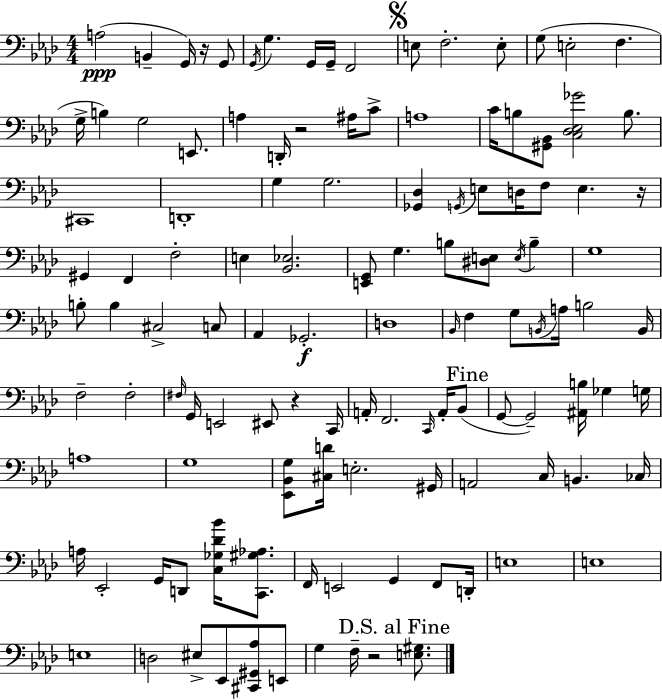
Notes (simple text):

A3/h B2/q G2/s R/s G2/e {G2/s} G3/q. G2/s G2/s F2/h E3/e F3/h. E3/e G3/e E3/h F3/q. G3/s B3/q G3/h E2/e. A3/q D2/s R/h A#3/s C4/e A3/w C4/s B3/e [G#2,Bb2]/e [C3,Db3,Eb3,Gb4]/h B3/e. C#2/w D2/w G3/q G3/h. [Gb2,Db3]/q {G2/s} E3/e D3/s F3/e E3/q. R/s G#2/q F2/q F3/h E3/q [Bb2,Eb3]/h. [E2,G2]/e G3/q. B3/e [D#3,E3]/e {E3/s} B3/q G3/w B3/e B3/q C#3/h C3/e Ab2/q Gb2/h. D3/w {Bb2/s} F3/q G3/e {B2/s} A3/s B3/h B2/s F3/h F3/h {F#3/s} G2/s E2/h E#2/e R/q C2/s A2/s F2/h. {C2/s} A2/s Bb2/e G2/e G2/h [A#2,B3]/s Gb3/q G3/s A3/w G3/w [Eb2,Bb2,G3]/e [C#3,D4]/s E3/h. G#2/s A2/h C3/s B2/q. Cb3/s A3/s Eb2/h G2/s D2/e [C3,Gb3,Db4,Bb4]/s [C2,G#3,Ab3]/e. F2/s E2/h G2/q F2/e D2/s E3/w E3/w E3/w D3/h E#3/e Eb2/e [C#2,G#2,Ab3]/e E2/e G3/q F3/s R/h [E3,G#3]/e.